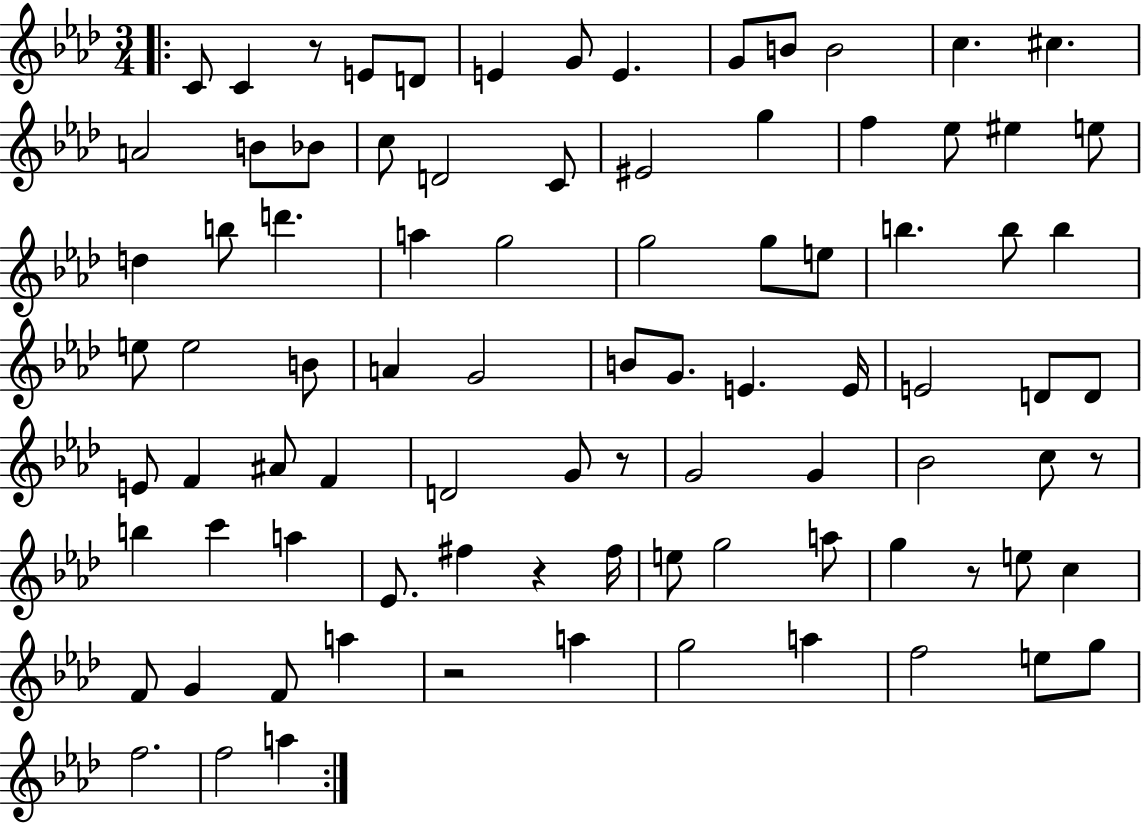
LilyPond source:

{
  \clef treble
  \numericTimeSignature
  \time 3/4
  \key aes \major
  \repeat volta 2 { \bar ".|:" c'8 c'4 r8 e'8 d'8 | e'4 g'8 e'4. | g'8 b'8 b'2 | c''4. cis''4. | \break a'2 b'8 bes'8 | c''8 d'2 c'8 | eis'2 g''4 | f''4 ees''8 eis''4 e''8 | \break d''4 b''8 d'''4. | a''4 g''2 | g''2 g''8 e''8 | b''4. b''8 b''4 | \break e''8 e''2 b'8 | a'4 g'2 | b'8 g'8. e'4. e'16 | e'2 d'8 d'8 | \break e'8 f'4 ais'8 f'4 | d'2 g'8 r8 | g'2 g'4 | bes'2 c''8 r8 | \break b''4 c'''4 a''4 | ees'8. fis''4 r4 fis''16 | e''8 g''2 a''8 | g''4 r8 e''8 c''4 | \break f'8 g'4 f'8 a''4 | r2 a''4 | g''2 a''4 | f''2 e''8 g''8 | \break f''2. | f''2 a''4 | }
}